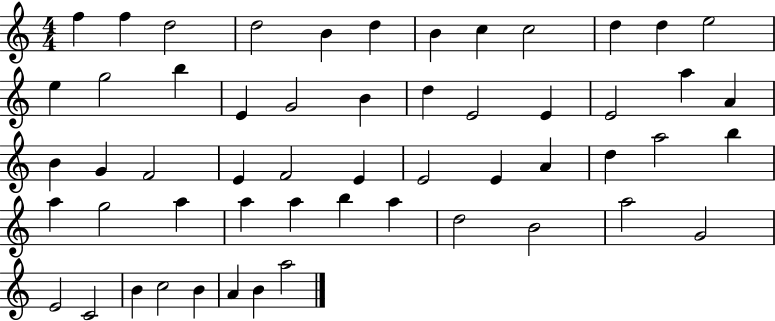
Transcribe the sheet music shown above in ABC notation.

X:1
T:
M:4/4
L:1/8
K:C
f2 f2 d4 | d4 B2 d2 | B2 c2 c4 | d2 d2 e4 |
e2 g4 b2 | E2 G4 B2 | d2 E4 E2 | E4 a2 A2 |
B2 G2 F4 | E2 F4 E2 | E4 E2 A2 | d2 a4 b2 |
a2 g4 a2 | a2 a2 b2 a2 | d4 B4 | a4 G4 |
E4 C4 | B2 c4 B2 | A2 B2 a4 |]